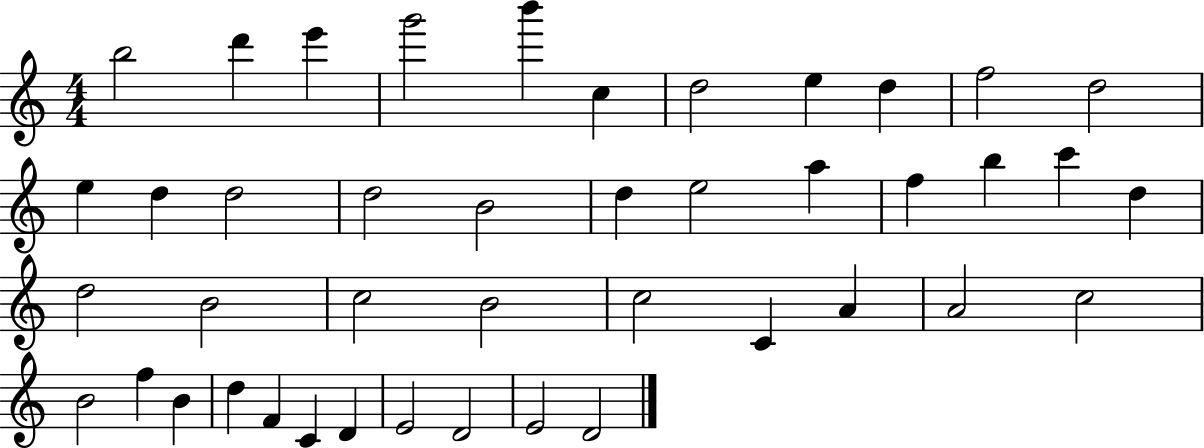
B5/h D6/q E6/q G6/h B6/q C5/q D5/h E5/q D5/q F5/h D5/h E5/q D5/q D5/h D5/h B4/h D5/q E5/h A5/q F5/q B5/q C6/q D5/q D5/h B4/h C5/h B4/h C5/h C4/q A4/q A4/h C5/h B4/h F5/q B4/q D5/q F4/q C4/q D4/q E4/h D4/h E4/h D4/h